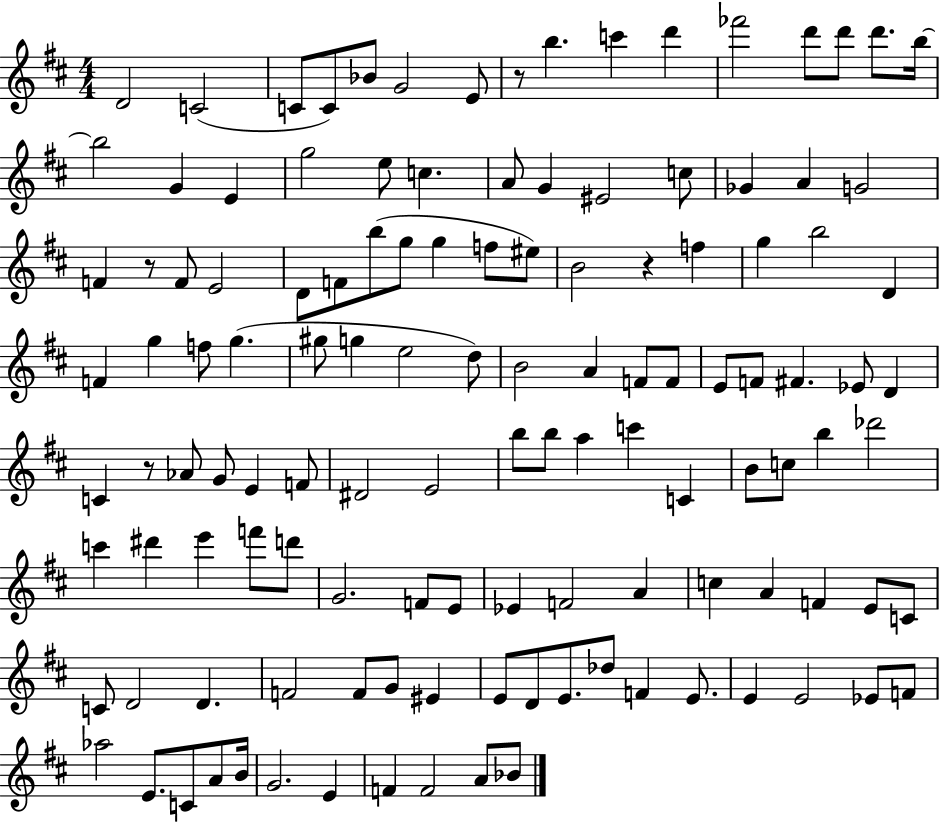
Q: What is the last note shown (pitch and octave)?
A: Bb4